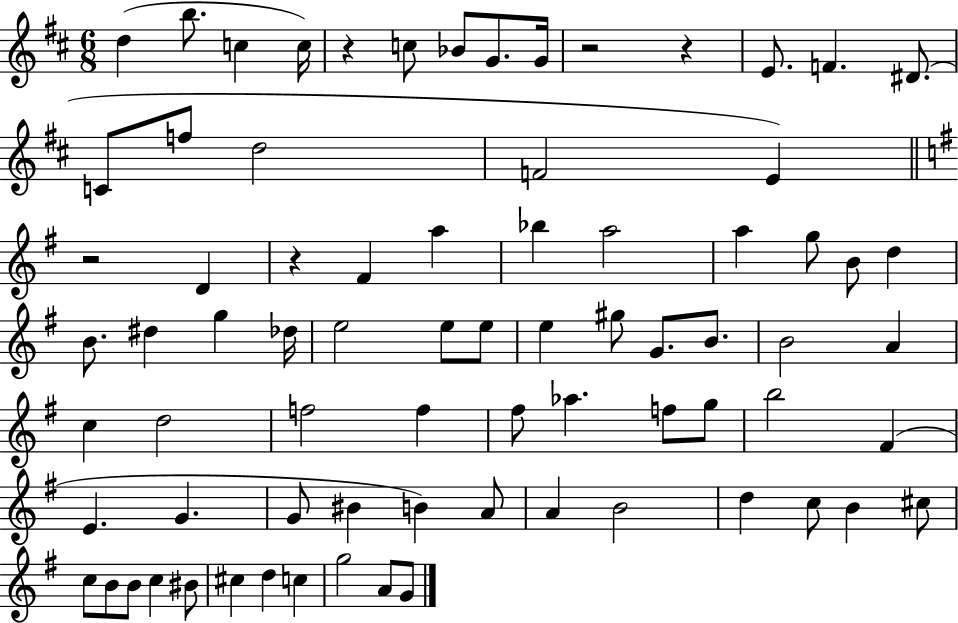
{
  \clef treble
  \numericTimeSignature
  \time 6/8
  \key d \major
  d''4( b''8. c''4 c''16) | r4 c''8 bes'8 g'8. g'16 | r2 r4 | e'8. f'4. dis'8.( | \break c'8 f''8 d''2 | f'2 e'4) | \bar "||" \break \key e \minor r2 d'4 | r4 fis'4 a''4 | bes''4 a''2 | a''4 g''8 b'8 d''4 | \break b'8. dis''4 g''4 des''16 | e''2 e''8 e''8 | e''4 gis''8 g'8. b'8. | b'2 a'4 | \break c''4 d''2 | f''2 f''4 | fis''8 aes''4. f''8 g''8 | b''2 fis'4( | \break e'4. g'4. | g'8 bis'4 b'4) a'8 | a'4 b'2 | d''4 c''8 b'4 cis''8 | \break c''8 b'8 b'8 c''4 bis'8 | cis''4 d''4 c''4 | g''2 a'8 g'8 | \bar "|."
}